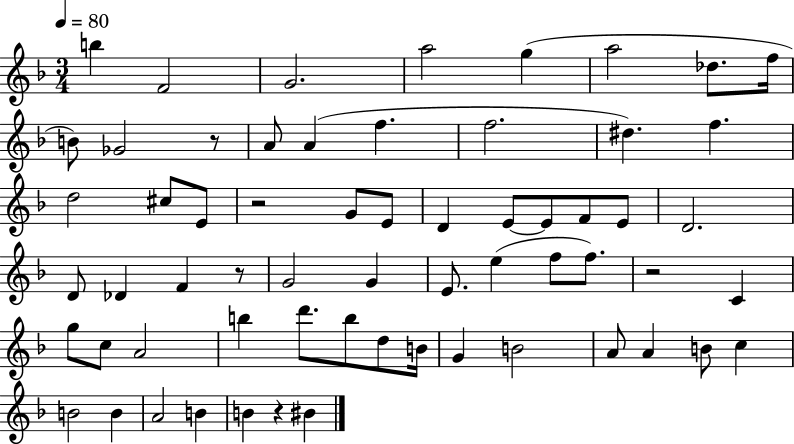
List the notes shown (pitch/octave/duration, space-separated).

B5/q F4/h G4/h. A5/h G5/q A5/h Db5/e. F5/s B4/e Gb4/h R/e A4/e A4/q F5/q. F5/h. D#5/q. F5/q. D5/h C#5/e E4/e R/h G4/e E4/e D4/q E4/e E4/e F4/e E4/e D4/h. D4/e Db4/q F4/q R/e G4/h G4/q E4/e. E5/q F5/e F5/e. R/h C4/q G5/e C5/e A4/h B5/q D6/e. B5/e D5/e B4/s G4/q B4/h A4/e A4/q B4/e C5/q B4/h B4/q A4/h B4/q B4/q R/q B#4/q